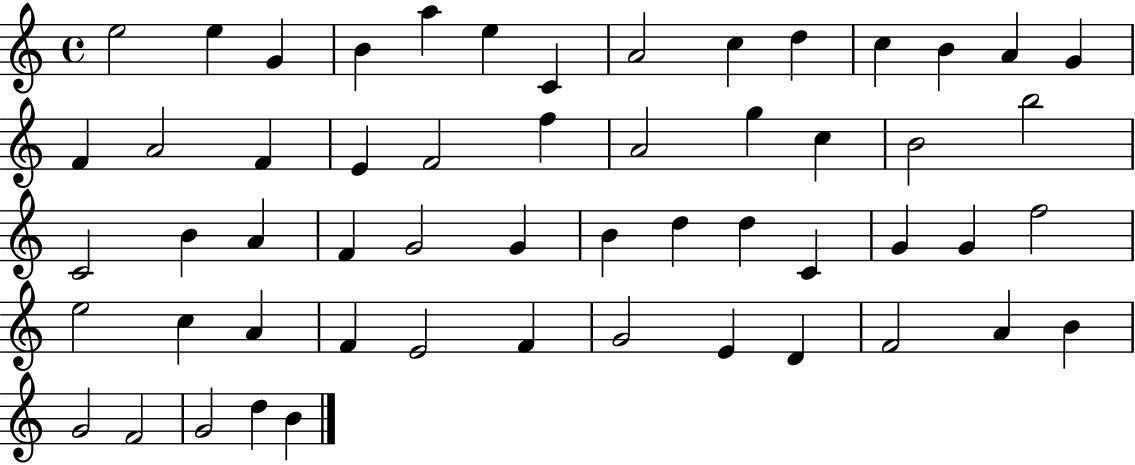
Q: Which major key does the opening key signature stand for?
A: C major